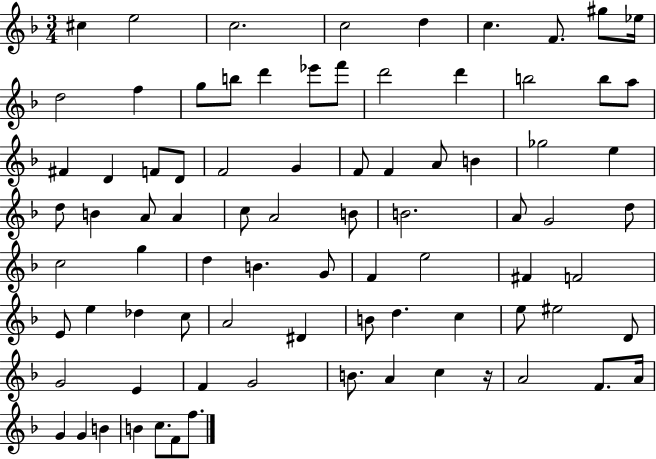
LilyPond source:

{
  \clef treble
  \numericTimeSignature
  \time 3/4
  \key f \major
  cis''4 e''2 | c''2. | c''2 d''4 | c''4. f'8. gis''8 ees''16 | \break d''2 f''4 | g''8 b''8 d'''4 ees'''8 f'''8 | d'''2 d'''4 | b''2 b''8 a''8 | \break fis'4 d'4 f'8 d'8 | f'2 g'4 | f'8 f'4 a'8 b'4 | ges''2 e''4 | \break d''8 b'4 a'8 a'4 | c''8 a'2 b'8 | b'2. | a'8 g'2 d''8 | \break c''2 g''4 | d''4 b'4. g'8 | f'4 e''2 | fis'4 f'2 | \break e'8 e''4 des''4 c''8 | a'2 dis'4 | b'8 d''4. c''4 | e''8 eis''2 d'8 | \break g'2 e'4 | f'4 g'2 | b'8. a'4 c''4 r16 | a'2 f'8. a'16 | \break g'4 g'4 b'4 | b'4 c''8. f'8 f''8. | \bar "|."
}